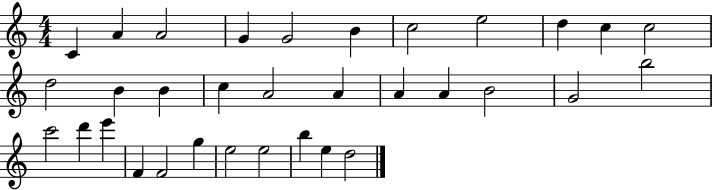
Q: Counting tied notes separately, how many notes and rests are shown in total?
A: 33